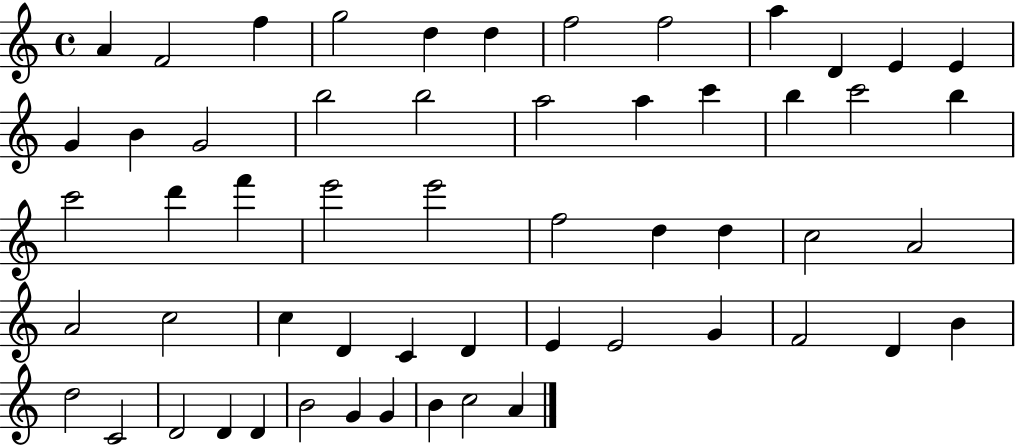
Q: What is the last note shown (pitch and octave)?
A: A4